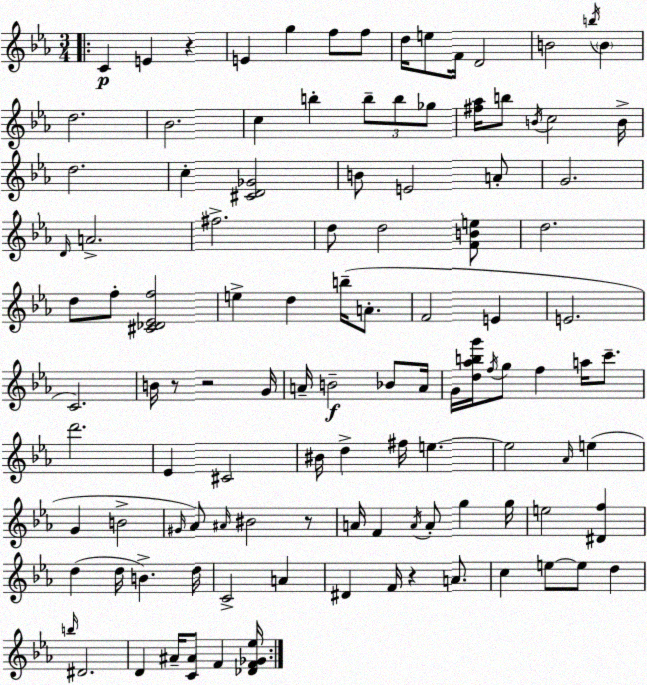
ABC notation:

X:1
T:
M:3/4
L:1/8
K:Eb
|: !p!C2 =E2 z2 | =E2 g2 f f | d/2 =e F/2 D4 | =B4 {/=b/2} =B2 |
d6 | B6 | c2 .=b2 (3!tenuto!=b =b _g | [^fa]/2 =b {/=B/2} c4 !accent!=B/2 |
d6 | .c2 [^CD_G]4 | =B =E4 .=A | G6 |
{D/2} !accent!=A6 | !accent!^f6 | d d4 [F=B=e] | d6 |
d .f [^C_DEf]4 | !accent!=e2 d2 (!tenuto!=b/2 .=A3/2 | F4 =E2 | =E6 |
C6) | =B/2 z z4 G/2 | !tenuto!=A/2 !f!!tenuto!=B4 _B =A/2 | G/2 [da=bg']/2 {/f/2} g f2 =a/2 !tenuto!c'3/2 |
d'6 | E2 ^C4 | ^B/2 !accent!d2 ^f/2 =e3- | =e4 {A/2} (=e2 |
G2 !accent!=B4 | {^G/2} A) {^A/2} ^B4 z | =A/2 F2 {/=A/2} .=A g2 g/2 | =e4 [^Df]2 |
(d2 d/2 !accent!=B3) d/2 | !accent!C4 =A2 | ^D2 F/2 z2 =A3/2 | c2 =e- =e d2 |
{=b/2} ^D6 | D2 !tenuto!^A/2 [C^A] F2 [_DF_Ge]/2 :|